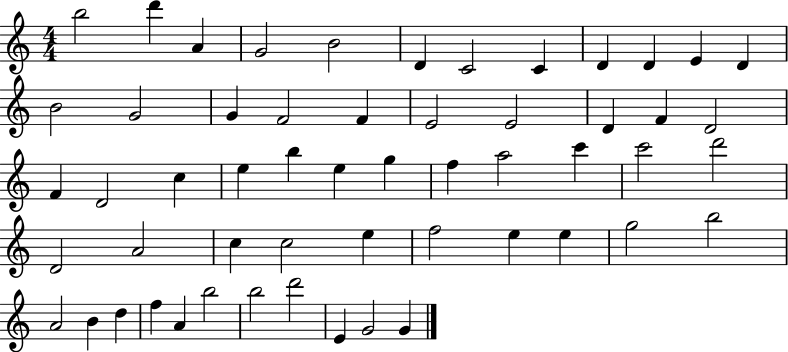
B5/h D6/q A4/q G4/h B4/h D4/q C4/h C4/q D4/q D4/q E4/q D4/q B4/h G4/h G4/q F4/h F4/q E4/h E4/h D4/q F4/q D4/h F4/q D4/h C5/q E5/q B5/q E5/q G5/q F5/q A5/h C6/q C6/h D6/h D4/h A4/h C5/q C5/h E5/q F5/h E5/q E5/q G5/h B5/h A4/h B4/q D5/q F5/q A4/q B5/h B5/h D6/h E4/q G4/h G4/q